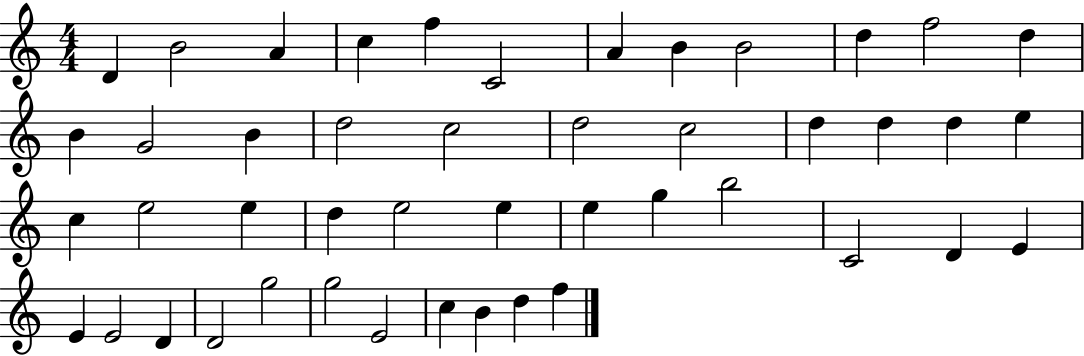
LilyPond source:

{
  \clef treble
  \numericTimeSignature
  \time 4/4
  \key c \major
  d'4 b'2 a'4 | c''4 f''4 c'2 | a'4 b'4 b'2 | d''4 f''2 d''4 | \break b'4 g'2 b'4 | d''2 c''2 | d''2 c''2 | d''4 d''4 d''4 e''4 | \break c''4 e''2 e''4 | d''4 e''2 e''4 | e''4 g''4 b''2 | c'2 d'4 e'4 | \break e'4 e'2 d'4 | d'2 g''2 | g''2 e'2 | c''4 b'4 d''4 f''4 | \break \bar "|."
}